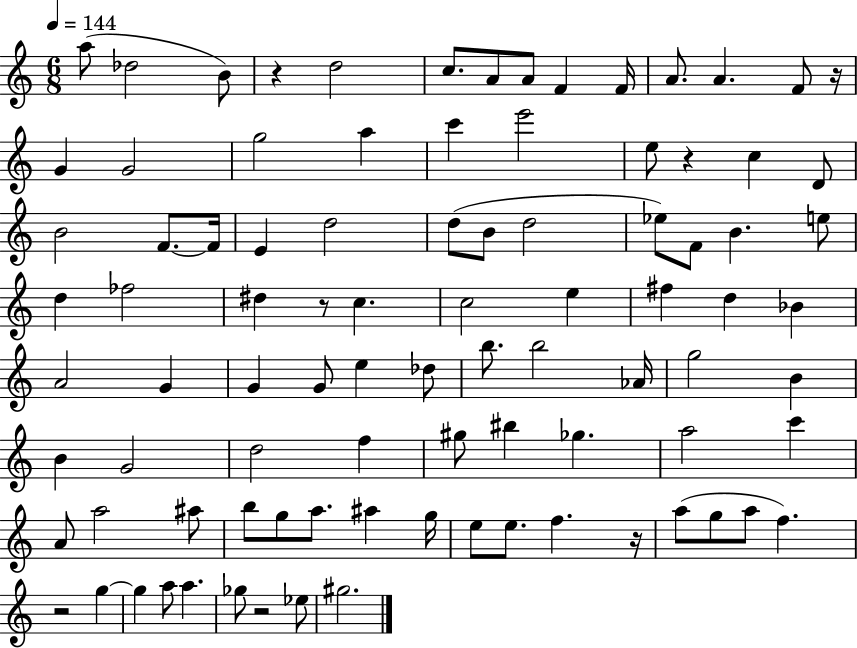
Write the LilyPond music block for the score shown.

{
  \clef treble
  \numericTimeSignature
  \time 6/8
  \key c \major
  \tempo 4 = 144
  a''8( des''2 b'8) | r4 d''2 | c''8. a'8 a'8 f'4 f'16 | a'8. a'4. f'8 r16 | \break g'4 g'2 | g''2 a''4 | c'''4 e'''2 | e''8 r4 c''4 d'8 | \break b'2 f'8.~ f'16 | e'4 d''2 | d''8( b'8 d''2 | ees''8) f'8 b'4. e''8 | \break d''4 fes''2 | dis''4 r8 c''4. | c''2 e''4 | fis''4 d''4 bes'4 | \break a'2 g'4 | g'4 g'8 e''4 des''8 | b''8. b''2 aes'16 | g''2 b'4 | \break b'4 g'2 | d''2 f''4 | gis''8 bis''4 ges''4. | a''2 c'''4 | \break a'8 a''2 ais''8 | b''8 g''8 a''8. ais''4 g''16 | e''8 e''8. f''4. r16 | a''8( g''8 a''8 f''4.) | \break r2 g''4~ | g''4 a''8 a''4. | ges''8 r2 ees''8 | gis''2. | \break \bar "|."
}